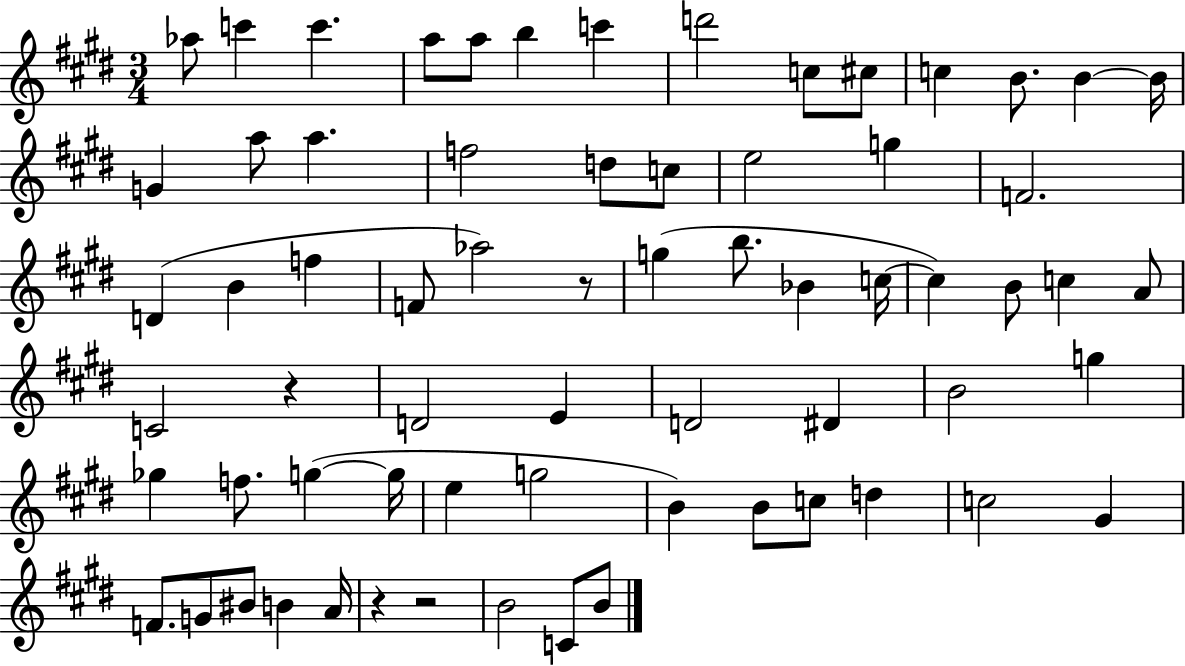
{
  \clef treble
  \numericTimeSignature
  \time 3/4
  \key e \major
  aes''8 c'''4 c'''4. | a''8 a''8 b''4 c'''4 | d'''2 c''8 cis''8 | c''4 b'8. b'4~ b'16 | \break g'4 a''8 a''4. | f''2 d''8 c''8 | e''2 g''4 | f'2. | \break d'4( b'4 f''4 | f'8 aes''2) r8 | g''4( b''8. bes'4 c''16~ | c''4) b'8 c''4 a'8 | \break c'2 r4 | d'2 e'4 | d'2 dis'4 | b'2 g''4 | \break ges''4 f''8. g''4~( g''16 | e''4 g''2 | b'4) b'8 c''8 d''4 | c''2 gis'4 | \break f'8. g'8 bis'8 b'4 a'16 | r4 r2 | b'2 c'8 b'8 | \bar "|."
}